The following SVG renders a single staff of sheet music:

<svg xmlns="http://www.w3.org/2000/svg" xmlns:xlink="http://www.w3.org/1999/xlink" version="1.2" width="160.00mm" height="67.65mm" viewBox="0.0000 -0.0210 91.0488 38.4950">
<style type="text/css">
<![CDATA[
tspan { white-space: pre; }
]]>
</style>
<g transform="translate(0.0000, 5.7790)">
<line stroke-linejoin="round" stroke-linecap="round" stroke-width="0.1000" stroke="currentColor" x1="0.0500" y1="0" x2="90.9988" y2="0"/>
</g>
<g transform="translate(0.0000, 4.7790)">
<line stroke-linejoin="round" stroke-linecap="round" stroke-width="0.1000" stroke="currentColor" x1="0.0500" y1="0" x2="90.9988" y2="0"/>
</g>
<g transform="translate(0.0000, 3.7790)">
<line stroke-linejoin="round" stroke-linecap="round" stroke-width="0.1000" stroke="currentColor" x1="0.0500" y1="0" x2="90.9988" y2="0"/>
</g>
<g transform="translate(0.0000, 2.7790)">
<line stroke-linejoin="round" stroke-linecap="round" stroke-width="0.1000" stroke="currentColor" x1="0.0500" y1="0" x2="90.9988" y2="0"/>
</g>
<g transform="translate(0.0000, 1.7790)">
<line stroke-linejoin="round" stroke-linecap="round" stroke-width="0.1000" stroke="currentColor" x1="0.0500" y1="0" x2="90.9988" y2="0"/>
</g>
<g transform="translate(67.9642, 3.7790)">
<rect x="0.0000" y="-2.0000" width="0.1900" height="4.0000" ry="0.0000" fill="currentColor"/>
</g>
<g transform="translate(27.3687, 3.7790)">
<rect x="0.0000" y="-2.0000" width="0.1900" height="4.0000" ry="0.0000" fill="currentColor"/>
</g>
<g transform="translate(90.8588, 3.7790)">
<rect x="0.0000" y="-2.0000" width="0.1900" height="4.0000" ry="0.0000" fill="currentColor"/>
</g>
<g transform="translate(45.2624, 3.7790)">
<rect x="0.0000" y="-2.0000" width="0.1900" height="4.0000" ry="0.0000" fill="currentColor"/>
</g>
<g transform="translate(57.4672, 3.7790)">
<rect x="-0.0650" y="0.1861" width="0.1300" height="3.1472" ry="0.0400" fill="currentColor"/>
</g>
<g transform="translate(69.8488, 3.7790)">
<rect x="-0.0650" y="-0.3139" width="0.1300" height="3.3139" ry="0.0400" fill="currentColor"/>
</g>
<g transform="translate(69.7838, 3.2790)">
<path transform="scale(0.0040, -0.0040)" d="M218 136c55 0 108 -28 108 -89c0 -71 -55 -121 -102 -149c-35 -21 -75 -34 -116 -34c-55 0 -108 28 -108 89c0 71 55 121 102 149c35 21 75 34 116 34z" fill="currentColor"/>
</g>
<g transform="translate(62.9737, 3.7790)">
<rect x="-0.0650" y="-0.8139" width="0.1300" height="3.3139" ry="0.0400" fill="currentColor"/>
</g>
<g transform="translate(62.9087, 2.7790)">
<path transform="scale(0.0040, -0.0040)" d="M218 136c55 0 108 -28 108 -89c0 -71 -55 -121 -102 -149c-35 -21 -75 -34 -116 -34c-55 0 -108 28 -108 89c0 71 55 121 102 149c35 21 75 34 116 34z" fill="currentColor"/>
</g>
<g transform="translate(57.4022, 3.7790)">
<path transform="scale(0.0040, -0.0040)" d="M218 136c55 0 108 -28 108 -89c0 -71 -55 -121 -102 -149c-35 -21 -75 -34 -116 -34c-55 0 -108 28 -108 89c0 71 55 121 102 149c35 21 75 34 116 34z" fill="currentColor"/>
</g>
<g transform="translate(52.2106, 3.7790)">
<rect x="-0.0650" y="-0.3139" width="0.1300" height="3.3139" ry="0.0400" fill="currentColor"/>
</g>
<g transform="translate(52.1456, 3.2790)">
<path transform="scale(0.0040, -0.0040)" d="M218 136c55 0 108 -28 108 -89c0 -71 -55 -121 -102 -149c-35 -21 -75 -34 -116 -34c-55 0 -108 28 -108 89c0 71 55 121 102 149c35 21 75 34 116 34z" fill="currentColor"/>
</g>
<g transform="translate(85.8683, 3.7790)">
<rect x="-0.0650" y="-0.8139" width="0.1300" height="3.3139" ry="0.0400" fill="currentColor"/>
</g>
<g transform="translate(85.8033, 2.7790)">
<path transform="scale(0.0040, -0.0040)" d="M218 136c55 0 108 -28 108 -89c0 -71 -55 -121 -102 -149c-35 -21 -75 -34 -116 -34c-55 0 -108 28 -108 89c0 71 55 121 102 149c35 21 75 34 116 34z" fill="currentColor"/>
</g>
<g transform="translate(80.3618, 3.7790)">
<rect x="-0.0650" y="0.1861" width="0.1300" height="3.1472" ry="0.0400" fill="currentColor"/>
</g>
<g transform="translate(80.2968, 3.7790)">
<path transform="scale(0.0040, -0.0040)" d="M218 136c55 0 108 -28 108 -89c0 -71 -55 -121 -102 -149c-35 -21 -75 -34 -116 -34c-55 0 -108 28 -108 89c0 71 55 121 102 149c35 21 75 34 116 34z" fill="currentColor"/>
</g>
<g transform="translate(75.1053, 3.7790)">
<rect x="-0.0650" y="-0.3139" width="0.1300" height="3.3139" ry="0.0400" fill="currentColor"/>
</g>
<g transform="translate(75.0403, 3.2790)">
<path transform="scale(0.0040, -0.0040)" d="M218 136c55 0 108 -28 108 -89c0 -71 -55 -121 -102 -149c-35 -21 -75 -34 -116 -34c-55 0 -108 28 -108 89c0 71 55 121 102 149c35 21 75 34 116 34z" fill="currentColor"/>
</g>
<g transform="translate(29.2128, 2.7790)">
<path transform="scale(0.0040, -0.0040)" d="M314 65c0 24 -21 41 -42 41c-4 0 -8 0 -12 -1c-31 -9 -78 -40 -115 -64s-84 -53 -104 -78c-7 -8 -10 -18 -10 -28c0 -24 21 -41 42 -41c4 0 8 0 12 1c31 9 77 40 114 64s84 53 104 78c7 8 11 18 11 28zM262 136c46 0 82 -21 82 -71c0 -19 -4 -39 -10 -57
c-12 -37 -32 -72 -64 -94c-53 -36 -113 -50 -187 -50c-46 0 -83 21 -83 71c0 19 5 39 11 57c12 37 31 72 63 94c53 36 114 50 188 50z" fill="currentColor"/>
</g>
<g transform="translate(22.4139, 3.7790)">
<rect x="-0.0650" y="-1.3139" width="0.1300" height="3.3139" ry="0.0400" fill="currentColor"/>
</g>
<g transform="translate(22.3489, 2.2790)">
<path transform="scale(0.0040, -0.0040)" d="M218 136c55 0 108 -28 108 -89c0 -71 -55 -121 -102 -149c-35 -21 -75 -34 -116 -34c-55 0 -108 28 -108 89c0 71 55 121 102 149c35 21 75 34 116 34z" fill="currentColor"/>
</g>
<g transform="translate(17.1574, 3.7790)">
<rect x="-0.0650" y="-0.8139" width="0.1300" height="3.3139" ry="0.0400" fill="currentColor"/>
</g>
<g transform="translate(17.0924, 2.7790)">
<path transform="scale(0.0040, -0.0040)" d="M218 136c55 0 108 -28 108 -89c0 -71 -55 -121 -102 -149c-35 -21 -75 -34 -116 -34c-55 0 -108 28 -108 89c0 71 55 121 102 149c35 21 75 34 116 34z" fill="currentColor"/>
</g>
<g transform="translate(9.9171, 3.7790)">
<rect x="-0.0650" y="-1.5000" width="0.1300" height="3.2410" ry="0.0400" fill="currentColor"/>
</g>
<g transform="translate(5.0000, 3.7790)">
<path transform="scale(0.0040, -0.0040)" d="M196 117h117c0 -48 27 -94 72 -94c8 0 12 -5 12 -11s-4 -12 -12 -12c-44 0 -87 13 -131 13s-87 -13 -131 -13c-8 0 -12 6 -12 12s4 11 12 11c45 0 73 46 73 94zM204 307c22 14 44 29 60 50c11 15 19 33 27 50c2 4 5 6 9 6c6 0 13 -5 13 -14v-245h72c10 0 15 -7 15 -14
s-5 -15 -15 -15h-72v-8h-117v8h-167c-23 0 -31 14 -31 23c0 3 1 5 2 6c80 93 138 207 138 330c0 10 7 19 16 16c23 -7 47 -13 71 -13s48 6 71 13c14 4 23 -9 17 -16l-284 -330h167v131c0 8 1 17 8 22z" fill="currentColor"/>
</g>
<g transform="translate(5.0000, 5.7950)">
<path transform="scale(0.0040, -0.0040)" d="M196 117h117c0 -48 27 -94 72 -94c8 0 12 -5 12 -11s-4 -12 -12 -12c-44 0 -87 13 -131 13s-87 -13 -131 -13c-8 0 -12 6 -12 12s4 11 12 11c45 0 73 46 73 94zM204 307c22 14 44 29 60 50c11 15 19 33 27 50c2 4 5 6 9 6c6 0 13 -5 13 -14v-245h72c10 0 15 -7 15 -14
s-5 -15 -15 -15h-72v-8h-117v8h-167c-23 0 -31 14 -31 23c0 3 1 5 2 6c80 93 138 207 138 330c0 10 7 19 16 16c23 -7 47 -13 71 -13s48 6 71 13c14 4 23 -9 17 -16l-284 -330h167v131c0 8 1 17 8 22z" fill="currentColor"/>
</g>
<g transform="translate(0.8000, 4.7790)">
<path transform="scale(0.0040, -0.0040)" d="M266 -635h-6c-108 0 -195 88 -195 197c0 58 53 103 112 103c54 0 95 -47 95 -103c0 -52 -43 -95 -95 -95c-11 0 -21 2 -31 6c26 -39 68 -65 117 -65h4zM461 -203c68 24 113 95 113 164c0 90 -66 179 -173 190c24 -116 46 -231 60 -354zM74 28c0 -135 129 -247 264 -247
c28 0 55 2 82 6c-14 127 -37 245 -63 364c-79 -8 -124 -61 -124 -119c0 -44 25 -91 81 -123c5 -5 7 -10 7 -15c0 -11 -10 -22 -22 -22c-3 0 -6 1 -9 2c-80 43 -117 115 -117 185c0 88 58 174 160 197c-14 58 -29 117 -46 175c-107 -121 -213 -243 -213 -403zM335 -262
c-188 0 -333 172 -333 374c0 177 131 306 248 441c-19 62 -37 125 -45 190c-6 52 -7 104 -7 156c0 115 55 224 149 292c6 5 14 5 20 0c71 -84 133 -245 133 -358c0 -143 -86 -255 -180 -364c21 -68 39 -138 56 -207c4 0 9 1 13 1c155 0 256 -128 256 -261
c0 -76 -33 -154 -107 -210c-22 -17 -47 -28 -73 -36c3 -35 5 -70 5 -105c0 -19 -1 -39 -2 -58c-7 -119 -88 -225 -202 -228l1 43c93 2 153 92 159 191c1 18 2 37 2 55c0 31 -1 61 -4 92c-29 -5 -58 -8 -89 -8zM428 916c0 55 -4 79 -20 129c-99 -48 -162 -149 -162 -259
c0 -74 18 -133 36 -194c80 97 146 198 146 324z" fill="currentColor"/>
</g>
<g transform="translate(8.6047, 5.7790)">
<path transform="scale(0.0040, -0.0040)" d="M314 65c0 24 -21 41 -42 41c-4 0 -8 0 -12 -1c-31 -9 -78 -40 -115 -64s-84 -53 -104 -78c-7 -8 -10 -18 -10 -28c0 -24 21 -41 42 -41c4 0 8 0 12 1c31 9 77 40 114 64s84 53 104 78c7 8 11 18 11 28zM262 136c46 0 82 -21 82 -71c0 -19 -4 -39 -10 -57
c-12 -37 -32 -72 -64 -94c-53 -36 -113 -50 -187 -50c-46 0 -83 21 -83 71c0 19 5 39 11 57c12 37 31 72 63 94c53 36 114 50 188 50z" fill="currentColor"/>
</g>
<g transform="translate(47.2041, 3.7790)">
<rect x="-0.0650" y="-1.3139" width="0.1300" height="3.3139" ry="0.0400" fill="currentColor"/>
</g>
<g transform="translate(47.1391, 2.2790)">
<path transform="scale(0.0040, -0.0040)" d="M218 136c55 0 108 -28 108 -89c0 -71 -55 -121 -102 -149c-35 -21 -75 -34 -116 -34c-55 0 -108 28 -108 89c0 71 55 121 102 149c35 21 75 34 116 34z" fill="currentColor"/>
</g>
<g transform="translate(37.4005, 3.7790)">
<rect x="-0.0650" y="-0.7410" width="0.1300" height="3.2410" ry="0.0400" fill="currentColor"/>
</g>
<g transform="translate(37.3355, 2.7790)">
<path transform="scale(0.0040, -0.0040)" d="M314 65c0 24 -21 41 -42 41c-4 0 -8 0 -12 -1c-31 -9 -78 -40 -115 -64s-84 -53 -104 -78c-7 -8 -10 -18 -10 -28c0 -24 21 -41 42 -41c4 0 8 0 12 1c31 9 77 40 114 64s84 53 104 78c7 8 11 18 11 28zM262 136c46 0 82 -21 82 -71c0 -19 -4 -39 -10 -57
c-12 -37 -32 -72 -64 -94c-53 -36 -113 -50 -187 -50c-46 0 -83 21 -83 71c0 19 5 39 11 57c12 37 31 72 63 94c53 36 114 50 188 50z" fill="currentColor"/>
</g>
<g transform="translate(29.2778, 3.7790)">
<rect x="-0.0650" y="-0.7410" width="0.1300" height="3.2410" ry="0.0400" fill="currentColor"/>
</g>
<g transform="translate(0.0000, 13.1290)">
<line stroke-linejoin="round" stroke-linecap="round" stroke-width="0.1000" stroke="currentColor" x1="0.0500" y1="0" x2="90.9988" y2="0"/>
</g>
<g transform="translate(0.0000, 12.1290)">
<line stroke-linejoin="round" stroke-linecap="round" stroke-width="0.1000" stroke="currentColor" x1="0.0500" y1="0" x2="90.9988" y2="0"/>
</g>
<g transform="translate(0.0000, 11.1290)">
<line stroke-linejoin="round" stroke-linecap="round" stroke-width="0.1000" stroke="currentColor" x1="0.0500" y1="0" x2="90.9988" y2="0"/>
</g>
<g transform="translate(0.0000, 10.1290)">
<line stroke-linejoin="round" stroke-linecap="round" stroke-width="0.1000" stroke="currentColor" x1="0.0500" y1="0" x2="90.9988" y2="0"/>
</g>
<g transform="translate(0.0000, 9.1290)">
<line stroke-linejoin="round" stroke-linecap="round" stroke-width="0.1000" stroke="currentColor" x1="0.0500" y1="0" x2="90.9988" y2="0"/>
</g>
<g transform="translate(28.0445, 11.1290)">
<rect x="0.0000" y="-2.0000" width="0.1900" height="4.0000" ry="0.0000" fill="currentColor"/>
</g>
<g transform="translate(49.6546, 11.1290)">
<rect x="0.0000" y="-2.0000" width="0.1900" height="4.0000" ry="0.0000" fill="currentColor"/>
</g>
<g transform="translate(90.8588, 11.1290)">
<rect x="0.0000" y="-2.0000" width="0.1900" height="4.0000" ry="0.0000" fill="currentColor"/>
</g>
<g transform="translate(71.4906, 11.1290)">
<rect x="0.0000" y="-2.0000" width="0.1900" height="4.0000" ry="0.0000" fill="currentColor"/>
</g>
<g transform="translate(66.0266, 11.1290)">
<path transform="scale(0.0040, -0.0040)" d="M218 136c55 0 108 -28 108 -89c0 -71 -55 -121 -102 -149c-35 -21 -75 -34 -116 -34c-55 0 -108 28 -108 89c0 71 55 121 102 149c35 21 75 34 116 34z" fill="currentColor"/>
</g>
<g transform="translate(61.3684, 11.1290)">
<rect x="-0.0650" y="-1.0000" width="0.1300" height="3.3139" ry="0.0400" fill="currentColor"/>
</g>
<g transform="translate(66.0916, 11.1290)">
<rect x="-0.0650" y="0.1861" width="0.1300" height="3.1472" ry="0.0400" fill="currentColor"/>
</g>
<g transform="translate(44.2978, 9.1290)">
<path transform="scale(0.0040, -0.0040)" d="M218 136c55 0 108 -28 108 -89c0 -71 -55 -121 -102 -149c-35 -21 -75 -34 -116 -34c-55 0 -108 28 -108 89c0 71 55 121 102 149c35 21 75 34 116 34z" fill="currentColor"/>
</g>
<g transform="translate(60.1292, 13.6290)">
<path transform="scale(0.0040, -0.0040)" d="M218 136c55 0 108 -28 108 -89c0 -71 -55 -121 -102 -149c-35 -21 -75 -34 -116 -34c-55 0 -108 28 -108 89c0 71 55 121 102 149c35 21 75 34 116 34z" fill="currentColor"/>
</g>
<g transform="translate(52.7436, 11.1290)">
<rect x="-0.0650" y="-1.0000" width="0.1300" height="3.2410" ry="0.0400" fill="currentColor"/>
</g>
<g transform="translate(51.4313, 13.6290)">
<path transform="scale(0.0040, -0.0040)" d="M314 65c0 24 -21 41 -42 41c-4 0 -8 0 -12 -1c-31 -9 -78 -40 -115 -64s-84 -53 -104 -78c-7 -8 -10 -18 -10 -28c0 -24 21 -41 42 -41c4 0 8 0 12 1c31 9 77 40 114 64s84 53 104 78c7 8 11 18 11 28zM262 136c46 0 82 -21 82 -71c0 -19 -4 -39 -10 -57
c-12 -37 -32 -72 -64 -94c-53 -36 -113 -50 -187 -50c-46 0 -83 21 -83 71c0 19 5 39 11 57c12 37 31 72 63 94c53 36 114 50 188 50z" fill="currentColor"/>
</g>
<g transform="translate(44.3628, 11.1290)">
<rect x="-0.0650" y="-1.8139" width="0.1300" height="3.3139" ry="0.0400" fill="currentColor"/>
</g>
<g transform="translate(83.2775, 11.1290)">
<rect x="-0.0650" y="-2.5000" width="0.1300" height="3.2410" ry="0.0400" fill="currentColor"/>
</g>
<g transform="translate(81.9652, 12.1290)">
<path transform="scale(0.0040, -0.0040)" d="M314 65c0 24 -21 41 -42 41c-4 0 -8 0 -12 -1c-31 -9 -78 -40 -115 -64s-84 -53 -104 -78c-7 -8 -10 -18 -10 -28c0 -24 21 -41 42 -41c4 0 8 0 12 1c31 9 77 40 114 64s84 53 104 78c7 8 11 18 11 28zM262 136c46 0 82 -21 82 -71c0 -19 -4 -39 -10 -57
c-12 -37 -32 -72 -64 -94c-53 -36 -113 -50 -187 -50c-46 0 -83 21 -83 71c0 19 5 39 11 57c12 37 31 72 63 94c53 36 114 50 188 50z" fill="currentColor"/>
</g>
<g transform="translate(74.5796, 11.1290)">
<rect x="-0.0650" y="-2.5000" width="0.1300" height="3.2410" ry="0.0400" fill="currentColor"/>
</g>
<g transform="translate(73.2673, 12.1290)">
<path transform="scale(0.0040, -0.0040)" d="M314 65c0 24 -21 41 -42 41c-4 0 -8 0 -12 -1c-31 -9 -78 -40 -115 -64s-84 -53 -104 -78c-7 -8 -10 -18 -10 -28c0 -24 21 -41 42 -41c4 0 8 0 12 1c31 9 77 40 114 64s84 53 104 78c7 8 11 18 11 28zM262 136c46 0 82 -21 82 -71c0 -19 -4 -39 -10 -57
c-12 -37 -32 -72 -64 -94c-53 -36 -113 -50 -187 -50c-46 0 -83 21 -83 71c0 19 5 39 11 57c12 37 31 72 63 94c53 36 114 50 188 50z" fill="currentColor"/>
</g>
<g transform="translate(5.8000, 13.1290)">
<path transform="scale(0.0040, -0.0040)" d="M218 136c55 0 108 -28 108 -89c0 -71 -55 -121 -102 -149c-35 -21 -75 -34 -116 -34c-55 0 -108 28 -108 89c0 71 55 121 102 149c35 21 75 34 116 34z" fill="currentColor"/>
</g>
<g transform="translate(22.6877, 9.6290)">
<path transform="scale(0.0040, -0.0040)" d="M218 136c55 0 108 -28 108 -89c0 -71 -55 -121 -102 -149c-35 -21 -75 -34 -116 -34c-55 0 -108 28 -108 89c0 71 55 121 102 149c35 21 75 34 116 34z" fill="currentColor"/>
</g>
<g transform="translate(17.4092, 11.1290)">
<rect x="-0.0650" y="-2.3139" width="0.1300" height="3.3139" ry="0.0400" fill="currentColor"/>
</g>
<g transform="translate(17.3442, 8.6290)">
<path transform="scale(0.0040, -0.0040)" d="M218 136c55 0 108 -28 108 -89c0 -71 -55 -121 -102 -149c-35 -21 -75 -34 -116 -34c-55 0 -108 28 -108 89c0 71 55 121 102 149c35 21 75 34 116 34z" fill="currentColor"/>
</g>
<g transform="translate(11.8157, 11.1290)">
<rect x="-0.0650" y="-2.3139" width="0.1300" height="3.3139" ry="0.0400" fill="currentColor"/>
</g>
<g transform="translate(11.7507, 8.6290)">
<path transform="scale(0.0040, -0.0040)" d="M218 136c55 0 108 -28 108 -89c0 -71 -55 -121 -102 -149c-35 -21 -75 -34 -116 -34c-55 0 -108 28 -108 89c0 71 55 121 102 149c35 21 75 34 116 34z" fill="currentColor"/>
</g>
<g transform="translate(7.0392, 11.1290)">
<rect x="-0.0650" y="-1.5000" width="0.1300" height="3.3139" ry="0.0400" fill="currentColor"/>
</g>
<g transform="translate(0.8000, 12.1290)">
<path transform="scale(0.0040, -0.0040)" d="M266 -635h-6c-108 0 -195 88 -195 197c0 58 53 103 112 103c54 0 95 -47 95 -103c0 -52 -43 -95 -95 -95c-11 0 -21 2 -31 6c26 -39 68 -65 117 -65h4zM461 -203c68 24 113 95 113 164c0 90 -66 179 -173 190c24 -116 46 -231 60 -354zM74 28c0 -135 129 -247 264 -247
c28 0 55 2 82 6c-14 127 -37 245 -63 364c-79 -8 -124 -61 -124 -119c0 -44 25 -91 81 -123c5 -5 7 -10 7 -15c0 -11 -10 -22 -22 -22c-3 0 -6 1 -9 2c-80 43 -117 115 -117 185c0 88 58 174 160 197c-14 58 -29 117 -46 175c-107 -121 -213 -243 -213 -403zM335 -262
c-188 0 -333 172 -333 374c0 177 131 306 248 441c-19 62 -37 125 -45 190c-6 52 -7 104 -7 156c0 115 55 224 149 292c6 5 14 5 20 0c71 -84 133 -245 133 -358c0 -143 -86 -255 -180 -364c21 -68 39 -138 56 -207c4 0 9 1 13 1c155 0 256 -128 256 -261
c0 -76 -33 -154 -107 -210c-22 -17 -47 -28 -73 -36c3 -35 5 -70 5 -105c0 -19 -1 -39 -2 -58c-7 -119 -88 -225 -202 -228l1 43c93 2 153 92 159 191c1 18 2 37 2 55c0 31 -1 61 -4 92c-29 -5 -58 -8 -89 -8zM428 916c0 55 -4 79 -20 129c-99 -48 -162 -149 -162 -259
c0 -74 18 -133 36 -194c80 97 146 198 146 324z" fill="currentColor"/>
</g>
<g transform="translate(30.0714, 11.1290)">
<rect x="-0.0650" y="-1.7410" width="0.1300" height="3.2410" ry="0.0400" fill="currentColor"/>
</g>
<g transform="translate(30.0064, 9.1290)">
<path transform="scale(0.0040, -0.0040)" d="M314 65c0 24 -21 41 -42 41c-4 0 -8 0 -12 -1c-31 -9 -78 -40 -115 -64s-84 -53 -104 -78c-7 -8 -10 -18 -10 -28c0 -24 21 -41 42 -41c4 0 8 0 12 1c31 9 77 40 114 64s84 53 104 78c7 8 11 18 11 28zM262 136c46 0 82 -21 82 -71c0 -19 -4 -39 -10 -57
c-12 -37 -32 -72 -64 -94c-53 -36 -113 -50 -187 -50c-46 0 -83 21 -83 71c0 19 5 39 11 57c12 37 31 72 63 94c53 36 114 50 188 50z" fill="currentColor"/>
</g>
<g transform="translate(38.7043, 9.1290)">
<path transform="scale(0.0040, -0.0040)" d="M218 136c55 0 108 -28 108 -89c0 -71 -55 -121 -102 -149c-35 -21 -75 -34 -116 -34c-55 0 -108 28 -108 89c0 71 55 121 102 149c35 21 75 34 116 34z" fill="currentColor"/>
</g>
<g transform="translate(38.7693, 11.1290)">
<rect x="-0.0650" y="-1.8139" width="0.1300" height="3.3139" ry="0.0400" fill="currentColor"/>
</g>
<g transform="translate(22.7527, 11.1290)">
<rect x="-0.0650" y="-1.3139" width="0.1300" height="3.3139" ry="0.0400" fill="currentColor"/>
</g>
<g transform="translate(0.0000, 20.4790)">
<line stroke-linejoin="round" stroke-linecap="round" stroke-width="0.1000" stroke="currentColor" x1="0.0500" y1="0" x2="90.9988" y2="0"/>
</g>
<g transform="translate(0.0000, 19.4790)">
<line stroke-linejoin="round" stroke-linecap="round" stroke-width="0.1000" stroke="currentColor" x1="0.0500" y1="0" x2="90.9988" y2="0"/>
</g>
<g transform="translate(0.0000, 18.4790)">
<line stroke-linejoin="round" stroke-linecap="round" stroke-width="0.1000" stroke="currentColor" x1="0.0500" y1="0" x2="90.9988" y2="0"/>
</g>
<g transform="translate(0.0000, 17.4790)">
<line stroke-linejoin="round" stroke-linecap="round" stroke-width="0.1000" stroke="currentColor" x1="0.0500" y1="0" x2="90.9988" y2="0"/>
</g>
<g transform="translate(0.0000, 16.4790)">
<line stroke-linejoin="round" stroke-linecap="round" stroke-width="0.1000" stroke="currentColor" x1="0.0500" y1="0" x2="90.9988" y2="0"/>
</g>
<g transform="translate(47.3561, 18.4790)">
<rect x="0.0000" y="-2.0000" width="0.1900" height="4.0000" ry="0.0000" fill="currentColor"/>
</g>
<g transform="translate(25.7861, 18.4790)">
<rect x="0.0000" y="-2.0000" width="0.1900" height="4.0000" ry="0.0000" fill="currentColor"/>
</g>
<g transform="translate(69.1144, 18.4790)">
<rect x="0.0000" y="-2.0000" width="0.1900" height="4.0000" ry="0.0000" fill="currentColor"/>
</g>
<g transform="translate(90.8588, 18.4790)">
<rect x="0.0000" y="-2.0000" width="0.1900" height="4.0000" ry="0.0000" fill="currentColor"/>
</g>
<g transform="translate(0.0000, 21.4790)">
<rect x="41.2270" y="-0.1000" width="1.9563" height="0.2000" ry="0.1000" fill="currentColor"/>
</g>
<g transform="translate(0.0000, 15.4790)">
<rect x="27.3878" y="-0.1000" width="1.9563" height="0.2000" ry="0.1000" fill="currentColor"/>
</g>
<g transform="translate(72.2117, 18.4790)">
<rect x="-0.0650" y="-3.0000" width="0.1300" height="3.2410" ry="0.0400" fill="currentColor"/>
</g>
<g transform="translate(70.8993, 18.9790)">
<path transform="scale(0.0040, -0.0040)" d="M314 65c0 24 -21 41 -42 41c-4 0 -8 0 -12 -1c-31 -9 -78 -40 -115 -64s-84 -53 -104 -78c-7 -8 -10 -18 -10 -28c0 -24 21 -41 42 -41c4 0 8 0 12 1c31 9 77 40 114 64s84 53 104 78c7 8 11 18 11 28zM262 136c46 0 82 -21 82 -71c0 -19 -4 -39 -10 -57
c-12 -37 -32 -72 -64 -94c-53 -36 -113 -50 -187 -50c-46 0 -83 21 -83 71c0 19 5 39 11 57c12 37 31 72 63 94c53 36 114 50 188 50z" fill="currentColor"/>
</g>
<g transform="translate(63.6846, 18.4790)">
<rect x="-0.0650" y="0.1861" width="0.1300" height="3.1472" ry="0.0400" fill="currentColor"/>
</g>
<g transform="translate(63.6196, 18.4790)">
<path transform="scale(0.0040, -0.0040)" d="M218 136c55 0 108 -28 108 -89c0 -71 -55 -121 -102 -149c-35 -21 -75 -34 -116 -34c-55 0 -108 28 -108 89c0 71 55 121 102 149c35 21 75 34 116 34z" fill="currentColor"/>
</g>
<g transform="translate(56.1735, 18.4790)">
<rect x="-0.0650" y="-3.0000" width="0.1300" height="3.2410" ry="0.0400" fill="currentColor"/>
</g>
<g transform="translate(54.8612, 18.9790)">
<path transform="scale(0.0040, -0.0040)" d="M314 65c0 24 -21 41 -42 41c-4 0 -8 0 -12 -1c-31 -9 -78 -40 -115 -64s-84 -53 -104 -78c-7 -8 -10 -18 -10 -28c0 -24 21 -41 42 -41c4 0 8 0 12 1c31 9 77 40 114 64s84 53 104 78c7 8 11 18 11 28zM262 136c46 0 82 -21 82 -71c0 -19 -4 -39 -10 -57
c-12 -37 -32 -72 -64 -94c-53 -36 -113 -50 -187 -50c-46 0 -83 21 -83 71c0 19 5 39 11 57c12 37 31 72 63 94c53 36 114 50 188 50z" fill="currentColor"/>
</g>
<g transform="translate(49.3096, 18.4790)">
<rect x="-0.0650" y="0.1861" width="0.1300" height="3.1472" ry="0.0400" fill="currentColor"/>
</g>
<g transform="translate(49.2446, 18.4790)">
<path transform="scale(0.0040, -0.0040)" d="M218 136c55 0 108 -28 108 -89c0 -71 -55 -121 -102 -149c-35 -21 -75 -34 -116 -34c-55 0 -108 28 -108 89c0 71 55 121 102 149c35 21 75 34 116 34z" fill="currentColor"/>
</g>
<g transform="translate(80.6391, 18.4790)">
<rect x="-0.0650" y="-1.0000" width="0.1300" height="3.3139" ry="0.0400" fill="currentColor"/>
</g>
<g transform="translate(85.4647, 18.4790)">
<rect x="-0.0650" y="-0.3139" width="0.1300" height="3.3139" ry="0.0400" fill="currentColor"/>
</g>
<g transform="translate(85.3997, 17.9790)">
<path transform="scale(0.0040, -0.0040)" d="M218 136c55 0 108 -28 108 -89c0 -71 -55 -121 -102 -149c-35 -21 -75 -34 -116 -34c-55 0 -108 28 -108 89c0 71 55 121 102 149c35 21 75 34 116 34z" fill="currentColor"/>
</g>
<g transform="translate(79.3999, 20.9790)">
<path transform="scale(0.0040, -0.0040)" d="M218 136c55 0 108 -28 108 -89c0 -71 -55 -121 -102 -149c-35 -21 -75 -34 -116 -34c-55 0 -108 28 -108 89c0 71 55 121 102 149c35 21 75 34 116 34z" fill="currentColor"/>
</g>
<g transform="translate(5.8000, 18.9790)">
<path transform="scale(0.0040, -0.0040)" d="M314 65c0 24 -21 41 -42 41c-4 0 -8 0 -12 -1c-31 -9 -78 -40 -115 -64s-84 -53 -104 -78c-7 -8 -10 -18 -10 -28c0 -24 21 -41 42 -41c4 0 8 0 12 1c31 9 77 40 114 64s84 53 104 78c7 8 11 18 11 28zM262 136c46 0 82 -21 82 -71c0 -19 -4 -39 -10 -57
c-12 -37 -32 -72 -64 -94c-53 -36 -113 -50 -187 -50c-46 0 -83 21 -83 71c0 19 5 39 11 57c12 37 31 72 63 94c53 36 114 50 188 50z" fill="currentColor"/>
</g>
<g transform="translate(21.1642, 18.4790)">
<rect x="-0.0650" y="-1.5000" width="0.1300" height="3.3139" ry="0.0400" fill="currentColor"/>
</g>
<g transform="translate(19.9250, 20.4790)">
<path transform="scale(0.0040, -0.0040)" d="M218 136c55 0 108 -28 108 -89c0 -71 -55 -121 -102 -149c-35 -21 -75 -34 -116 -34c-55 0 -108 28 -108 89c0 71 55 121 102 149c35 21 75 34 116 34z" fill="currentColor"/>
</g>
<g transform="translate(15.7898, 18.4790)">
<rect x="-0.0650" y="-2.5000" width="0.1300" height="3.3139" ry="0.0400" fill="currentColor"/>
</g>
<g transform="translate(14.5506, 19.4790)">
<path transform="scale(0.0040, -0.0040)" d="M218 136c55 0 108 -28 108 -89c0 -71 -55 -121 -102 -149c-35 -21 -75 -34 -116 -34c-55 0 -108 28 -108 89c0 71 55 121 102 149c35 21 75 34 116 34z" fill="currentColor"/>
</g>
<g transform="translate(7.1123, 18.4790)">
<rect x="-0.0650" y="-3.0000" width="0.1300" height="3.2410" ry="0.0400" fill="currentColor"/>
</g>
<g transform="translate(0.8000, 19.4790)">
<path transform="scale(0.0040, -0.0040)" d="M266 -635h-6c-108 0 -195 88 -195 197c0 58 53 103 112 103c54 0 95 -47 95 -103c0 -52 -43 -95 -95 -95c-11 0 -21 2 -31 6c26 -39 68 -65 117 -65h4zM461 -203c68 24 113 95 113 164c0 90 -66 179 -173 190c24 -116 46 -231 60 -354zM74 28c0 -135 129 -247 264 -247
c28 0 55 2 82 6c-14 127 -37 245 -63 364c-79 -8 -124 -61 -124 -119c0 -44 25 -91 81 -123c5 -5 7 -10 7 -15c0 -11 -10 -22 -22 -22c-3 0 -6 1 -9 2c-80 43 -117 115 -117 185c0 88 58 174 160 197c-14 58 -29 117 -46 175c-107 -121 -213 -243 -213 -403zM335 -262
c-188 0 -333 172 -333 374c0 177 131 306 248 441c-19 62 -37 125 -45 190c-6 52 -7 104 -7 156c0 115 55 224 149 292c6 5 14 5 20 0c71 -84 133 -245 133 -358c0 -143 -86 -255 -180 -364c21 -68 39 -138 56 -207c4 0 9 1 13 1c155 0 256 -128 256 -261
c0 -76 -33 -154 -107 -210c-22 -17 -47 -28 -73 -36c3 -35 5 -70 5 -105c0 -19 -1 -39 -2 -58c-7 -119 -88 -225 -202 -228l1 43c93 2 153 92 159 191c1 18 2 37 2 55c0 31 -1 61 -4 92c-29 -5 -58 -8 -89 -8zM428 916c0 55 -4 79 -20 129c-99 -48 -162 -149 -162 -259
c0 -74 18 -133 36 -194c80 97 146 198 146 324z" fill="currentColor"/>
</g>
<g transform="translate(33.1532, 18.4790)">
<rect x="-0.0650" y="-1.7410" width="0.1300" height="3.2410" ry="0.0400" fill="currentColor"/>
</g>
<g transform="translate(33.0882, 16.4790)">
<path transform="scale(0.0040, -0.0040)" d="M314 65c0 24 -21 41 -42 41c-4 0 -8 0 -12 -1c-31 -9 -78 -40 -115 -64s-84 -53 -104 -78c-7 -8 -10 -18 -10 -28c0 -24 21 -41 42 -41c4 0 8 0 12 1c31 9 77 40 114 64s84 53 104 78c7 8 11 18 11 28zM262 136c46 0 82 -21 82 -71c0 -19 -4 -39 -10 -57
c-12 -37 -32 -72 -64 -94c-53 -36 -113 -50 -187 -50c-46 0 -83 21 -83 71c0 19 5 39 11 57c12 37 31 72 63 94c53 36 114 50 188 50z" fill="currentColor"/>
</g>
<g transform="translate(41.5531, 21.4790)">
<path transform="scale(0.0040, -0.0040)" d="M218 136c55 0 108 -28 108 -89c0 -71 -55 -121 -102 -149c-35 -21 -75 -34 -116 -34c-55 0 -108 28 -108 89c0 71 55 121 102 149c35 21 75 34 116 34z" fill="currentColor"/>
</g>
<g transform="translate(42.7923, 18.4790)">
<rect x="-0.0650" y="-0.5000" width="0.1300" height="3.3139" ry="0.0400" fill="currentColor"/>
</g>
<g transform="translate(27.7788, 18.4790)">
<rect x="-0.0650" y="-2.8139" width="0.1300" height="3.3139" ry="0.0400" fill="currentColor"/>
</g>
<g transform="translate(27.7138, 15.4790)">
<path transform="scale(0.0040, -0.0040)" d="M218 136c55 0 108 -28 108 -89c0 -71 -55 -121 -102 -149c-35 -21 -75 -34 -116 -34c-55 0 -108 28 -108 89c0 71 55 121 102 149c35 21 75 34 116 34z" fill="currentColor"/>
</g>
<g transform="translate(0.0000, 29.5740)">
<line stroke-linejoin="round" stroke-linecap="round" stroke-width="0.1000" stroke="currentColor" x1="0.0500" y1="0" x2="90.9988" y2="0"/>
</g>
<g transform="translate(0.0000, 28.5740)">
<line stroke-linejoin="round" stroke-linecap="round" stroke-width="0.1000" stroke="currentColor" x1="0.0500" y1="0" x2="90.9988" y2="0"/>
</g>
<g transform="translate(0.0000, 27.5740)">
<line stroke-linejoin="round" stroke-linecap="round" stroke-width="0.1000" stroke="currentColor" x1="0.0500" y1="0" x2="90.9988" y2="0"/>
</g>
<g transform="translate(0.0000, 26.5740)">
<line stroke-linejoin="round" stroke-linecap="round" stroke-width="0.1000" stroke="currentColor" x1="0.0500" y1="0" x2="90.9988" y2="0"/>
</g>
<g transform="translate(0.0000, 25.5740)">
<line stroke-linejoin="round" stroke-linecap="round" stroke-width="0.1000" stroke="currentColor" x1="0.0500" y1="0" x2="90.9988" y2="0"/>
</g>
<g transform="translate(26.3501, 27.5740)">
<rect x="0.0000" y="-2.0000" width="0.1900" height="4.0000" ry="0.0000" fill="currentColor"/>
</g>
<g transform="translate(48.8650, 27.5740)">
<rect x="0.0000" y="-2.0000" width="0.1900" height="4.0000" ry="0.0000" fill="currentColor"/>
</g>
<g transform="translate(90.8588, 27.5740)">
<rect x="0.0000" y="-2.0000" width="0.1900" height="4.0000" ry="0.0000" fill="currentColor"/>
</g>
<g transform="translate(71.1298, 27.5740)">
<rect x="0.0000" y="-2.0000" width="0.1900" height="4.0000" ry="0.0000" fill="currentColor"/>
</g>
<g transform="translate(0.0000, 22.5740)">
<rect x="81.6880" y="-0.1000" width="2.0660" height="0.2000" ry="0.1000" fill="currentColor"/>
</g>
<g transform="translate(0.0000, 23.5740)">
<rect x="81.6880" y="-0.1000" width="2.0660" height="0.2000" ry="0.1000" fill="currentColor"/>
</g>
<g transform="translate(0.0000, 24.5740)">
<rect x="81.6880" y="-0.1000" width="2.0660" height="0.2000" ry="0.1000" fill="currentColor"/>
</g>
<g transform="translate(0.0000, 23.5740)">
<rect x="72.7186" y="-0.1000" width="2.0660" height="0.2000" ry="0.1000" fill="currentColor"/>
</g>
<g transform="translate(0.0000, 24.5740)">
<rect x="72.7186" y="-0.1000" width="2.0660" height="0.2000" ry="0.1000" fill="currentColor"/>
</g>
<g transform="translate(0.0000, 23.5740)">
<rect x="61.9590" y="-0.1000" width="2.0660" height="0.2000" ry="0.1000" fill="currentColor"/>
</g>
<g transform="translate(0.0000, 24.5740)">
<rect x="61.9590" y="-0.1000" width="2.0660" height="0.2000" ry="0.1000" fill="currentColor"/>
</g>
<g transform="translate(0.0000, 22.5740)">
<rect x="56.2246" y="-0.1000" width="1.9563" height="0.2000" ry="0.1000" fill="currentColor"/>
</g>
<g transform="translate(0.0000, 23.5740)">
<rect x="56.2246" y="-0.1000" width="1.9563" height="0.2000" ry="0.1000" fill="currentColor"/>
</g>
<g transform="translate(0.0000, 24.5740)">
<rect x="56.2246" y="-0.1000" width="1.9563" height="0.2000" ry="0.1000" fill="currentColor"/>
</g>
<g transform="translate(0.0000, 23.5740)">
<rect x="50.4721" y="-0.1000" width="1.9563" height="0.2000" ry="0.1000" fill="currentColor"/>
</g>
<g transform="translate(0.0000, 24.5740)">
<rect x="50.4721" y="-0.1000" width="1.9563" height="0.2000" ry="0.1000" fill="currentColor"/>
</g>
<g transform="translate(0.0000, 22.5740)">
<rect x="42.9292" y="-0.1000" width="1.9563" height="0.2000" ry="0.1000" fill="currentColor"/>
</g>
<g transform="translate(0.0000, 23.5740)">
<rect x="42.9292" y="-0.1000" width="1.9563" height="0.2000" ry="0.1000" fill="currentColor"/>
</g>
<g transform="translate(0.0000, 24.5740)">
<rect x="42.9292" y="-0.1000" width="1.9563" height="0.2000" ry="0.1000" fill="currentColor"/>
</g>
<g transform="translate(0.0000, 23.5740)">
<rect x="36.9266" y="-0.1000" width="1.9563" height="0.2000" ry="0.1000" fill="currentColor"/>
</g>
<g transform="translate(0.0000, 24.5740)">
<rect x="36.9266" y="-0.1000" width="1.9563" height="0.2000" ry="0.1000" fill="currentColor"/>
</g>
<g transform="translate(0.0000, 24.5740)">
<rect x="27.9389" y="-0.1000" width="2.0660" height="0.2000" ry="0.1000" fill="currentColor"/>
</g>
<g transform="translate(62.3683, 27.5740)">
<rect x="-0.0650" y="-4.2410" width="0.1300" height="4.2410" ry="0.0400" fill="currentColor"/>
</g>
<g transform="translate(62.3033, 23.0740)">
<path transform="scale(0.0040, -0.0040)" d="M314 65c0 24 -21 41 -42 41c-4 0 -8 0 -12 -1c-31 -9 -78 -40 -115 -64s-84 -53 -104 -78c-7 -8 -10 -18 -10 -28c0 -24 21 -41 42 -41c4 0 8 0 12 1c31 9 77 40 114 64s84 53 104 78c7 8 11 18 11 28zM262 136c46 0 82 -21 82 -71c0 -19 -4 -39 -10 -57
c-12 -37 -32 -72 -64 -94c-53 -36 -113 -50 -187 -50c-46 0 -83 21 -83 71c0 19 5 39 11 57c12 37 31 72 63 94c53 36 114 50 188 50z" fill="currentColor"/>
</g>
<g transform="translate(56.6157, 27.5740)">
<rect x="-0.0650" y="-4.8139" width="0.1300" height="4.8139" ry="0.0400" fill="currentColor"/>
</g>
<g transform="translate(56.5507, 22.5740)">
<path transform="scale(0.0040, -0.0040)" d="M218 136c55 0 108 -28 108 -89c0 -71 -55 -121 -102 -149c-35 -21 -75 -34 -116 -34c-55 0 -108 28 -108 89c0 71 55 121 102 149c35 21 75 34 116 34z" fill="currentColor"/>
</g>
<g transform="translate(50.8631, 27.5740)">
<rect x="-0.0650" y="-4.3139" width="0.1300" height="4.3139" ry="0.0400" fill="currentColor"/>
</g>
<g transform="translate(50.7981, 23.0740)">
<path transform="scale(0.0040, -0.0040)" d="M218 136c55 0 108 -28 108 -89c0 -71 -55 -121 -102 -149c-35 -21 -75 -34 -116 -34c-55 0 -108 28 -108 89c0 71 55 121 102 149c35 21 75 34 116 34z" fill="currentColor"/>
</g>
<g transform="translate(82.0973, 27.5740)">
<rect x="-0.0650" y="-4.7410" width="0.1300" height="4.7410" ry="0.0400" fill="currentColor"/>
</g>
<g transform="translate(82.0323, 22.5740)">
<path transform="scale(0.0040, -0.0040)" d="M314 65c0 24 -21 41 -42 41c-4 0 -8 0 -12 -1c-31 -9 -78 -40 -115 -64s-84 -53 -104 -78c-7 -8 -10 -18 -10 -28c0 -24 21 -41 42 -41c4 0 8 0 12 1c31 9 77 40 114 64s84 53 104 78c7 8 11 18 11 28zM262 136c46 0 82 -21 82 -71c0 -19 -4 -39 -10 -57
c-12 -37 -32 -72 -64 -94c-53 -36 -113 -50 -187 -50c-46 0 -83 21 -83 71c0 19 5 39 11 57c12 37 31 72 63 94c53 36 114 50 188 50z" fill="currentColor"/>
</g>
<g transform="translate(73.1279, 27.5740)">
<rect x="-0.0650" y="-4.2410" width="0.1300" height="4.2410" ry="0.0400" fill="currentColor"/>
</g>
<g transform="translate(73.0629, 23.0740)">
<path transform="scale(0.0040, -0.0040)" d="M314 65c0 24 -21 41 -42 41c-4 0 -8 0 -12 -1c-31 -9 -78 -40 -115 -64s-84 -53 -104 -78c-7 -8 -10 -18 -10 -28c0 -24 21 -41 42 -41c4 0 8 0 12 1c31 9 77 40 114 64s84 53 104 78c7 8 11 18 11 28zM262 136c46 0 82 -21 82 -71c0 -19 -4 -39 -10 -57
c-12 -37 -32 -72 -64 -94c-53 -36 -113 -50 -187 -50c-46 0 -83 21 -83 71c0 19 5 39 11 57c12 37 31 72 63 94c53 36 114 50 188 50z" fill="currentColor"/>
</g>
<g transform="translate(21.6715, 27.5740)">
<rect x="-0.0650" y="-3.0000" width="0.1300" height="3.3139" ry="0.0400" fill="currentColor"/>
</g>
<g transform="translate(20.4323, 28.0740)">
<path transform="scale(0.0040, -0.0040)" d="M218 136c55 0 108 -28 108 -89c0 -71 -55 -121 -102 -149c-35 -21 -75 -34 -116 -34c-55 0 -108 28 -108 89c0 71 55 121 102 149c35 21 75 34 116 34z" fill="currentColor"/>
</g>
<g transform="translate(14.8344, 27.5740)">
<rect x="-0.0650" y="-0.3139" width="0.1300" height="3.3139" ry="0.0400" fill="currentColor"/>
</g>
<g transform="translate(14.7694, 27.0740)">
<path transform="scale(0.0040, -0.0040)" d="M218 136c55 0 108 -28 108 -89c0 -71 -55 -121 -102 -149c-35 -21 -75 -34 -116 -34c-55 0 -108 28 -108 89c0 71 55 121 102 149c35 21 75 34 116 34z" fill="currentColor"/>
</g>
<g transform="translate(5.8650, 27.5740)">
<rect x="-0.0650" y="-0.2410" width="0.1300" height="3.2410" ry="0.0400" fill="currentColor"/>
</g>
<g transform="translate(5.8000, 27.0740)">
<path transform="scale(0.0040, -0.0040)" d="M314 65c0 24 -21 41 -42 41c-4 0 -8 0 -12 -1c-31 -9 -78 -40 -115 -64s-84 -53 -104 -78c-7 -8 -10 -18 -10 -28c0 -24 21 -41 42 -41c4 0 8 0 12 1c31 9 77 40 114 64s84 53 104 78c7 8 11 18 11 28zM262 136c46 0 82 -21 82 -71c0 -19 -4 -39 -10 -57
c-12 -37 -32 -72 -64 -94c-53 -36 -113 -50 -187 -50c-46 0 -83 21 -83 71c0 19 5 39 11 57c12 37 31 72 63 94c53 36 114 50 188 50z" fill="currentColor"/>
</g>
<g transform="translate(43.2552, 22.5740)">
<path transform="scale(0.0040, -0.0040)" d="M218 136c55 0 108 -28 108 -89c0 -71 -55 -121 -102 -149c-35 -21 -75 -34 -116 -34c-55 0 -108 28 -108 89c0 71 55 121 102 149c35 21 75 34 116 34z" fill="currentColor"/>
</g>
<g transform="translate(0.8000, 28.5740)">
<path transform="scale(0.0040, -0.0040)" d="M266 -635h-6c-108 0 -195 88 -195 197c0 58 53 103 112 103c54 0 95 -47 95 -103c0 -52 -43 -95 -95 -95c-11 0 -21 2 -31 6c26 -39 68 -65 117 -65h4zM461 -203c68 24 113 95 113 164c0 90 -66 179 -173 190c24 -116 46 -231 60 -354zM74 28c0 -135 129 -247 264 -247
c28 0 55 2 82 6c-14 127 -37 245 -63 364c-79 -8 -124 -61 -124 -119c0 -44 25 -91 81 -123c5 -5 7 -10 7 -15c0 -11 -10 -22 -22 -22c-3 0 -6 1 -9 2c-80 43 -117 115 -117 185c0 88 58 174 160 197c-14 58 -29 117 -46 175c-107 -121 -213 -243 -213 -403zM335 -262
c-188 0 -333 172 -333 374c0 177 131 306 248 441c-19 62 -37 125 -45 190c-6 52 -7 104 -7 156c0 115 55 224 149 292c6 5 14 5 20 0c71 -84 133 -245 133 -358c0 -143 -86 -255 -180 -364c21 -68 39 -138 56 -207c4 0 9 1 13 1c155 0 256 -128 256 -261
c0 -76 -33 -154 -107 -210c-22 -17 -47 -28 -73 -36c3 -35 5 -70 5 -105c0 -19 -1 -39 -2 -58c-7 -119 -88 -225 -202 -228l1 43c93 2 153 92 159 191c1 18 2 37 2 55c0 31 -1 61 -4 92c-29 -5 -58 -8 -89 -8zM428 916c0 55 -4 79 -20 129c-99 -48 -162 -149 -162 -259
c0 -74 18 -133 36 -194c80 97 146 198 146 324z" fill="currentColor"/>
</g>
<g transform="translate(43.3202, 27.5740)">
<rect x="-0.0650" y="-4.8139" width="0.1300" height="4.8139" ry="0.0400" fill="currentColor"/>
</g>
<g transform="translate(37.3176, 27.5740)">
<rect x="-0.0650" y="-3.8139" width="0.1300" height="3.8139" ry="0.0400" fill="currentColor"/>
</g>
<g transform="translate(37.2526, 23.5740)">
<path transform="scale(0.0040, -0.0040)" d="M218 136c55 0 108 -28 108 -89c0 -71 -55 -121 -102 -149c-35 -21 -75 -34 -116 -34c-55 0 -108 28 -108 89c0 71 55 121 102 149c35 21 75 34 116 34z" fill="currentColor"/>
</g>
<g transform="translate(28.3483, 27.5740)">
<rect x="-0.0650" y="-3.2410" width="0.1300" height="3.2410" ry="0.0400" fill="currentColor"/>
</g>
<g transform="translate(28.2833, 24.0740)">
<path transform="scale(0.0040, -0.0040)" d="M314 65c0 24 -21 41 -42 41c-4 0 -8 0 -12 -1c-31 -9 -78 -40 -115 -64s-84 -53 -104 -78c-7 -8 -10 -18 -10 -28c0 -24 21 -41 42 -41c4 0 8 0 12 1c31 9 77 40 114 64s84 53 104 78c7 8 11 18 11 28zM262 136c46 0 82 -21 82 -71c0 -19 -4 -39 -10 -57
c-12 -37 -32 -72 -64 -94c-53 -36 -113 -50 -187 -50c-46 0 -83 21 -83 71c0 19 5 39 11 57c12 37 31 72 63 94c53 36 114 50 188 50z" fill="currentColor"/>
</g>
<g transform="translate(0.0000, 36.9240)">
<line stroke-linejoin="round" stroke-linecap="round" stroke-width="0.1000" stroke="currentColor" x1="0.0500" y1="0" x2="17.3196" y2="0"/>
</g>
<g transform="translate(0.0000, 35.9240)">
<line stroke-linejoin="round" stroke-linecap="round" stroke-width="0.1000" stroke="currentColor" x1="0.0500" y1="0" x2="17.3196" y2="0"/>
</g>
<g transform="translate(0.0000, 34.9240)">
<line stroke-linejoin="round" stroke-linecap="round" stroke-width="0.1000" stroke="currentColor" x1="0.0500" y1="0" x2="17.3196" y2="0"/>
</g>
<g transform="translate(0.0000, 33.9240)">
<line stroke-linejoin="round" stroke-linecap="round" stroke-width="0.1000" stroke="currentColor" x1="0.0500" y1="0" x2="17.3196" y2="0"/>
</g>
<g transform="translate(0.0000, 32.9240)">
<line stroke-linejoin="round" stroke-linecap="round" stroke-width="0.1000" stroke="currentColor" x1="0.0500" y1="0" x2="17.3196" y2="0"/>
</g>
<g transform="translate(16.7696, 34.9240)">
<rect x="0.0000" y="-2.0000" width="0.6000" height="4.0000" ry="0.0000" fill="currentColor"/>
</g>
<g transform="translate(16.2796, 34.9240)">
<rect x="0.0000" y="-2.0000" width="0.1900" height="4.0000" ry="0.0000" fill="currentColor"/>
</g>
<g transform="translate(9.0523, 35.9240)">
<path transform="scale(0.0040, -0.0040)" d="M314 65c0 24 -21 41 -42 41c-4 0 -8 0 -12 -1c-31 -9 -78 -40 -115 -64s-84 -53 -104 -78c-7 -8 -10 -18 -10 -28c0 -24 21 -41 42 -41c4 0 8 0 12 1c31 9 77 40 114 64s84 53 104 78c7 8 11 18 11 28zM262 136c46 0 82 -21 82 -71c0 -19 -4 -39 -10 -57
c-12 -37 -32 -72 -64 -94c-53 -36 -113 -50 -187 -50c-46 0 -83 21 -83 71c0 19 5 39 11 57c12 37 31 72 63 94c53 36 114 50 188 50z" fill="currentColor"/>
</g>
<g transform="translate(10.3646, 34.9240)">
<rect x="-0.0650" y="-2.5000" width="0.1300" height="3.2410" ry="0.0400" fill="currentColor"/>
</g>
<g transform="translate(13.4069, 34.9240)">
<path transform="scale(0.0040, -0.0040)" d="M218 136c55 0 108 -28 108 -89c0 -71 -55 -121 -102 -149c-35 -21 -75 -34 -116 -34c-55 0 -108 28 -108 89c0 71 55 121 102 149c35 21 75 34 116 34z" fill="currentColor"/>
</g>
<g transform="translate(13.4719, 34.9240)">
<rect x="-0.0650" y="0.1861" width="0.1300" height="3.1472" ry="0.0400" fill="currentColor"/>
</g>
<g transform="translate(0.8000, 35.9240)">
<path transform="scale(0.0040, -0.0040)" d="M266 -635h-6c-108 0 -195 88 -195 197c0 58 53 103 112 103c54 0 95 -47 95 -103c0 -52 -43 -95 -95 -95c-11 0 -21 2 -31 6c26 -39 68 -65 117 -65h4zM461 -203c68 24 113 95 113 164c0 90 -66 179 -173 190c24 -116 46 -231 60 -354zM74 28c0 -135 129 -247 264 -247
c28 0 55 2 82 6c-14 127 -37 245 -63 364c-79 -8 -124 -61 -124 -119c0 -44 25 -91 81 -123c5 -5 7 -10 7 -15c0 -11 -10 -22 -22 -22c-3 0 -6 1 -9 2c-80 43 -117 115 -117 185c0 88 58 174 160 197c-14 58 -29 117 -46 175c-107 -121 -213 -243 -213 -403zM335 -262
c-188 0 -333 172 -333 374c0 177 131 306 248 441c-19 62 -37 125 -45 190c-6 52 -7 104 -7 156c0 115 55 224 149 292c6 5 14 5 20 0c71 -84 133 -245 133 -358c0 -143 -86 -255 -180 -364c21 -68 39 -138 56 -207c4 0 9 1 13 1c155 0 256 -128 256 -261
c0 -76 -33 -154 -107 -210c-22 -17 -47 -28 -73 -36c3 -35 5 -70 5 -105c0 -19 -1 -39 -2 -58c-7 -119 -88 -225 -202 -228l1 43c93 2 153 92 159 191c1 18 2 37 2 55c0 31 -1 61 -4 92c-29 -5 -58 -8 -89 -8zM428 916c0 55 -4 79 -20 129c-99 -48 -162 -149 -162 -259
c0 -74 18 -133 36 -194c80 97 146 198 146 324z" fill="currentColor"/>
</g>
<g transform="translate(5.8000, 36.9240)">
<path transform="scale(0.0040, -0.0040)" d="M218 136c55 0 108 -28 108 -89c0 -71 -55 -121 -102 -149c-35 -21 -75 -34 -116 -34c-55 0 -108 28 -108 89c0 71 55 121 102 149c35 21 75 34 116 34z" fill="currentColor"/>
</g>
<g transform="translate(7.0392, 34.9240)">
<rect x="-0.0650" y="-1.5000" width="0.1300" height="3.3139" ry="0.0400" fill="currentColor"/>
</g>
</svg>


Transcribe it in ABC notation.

X:1
T:
M:4/4
L:1/8
K:C
E4 d2 e2 | d4 d4 | e2 c2 B2 d2 | c2 c2 B2 d2 |
E2 g2 g2 e2 | f4 f2 f2 | D4 D2 B2 | G4 G4 |
A4 G2 E2 | a2 f4 C2 | B2 A4 B2 | A4 D2 c2 |
c4 c2 A2 | b4 c'2 e'2 | d'2 e'2 d'4 | d'4 e'4 |
E2 G4 B2 |]